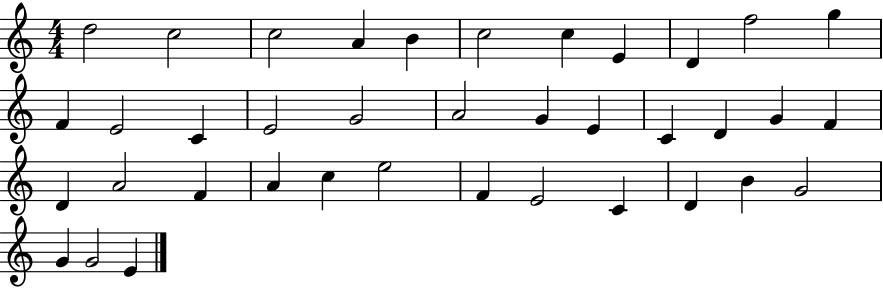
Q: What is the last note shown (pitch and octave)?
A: E4